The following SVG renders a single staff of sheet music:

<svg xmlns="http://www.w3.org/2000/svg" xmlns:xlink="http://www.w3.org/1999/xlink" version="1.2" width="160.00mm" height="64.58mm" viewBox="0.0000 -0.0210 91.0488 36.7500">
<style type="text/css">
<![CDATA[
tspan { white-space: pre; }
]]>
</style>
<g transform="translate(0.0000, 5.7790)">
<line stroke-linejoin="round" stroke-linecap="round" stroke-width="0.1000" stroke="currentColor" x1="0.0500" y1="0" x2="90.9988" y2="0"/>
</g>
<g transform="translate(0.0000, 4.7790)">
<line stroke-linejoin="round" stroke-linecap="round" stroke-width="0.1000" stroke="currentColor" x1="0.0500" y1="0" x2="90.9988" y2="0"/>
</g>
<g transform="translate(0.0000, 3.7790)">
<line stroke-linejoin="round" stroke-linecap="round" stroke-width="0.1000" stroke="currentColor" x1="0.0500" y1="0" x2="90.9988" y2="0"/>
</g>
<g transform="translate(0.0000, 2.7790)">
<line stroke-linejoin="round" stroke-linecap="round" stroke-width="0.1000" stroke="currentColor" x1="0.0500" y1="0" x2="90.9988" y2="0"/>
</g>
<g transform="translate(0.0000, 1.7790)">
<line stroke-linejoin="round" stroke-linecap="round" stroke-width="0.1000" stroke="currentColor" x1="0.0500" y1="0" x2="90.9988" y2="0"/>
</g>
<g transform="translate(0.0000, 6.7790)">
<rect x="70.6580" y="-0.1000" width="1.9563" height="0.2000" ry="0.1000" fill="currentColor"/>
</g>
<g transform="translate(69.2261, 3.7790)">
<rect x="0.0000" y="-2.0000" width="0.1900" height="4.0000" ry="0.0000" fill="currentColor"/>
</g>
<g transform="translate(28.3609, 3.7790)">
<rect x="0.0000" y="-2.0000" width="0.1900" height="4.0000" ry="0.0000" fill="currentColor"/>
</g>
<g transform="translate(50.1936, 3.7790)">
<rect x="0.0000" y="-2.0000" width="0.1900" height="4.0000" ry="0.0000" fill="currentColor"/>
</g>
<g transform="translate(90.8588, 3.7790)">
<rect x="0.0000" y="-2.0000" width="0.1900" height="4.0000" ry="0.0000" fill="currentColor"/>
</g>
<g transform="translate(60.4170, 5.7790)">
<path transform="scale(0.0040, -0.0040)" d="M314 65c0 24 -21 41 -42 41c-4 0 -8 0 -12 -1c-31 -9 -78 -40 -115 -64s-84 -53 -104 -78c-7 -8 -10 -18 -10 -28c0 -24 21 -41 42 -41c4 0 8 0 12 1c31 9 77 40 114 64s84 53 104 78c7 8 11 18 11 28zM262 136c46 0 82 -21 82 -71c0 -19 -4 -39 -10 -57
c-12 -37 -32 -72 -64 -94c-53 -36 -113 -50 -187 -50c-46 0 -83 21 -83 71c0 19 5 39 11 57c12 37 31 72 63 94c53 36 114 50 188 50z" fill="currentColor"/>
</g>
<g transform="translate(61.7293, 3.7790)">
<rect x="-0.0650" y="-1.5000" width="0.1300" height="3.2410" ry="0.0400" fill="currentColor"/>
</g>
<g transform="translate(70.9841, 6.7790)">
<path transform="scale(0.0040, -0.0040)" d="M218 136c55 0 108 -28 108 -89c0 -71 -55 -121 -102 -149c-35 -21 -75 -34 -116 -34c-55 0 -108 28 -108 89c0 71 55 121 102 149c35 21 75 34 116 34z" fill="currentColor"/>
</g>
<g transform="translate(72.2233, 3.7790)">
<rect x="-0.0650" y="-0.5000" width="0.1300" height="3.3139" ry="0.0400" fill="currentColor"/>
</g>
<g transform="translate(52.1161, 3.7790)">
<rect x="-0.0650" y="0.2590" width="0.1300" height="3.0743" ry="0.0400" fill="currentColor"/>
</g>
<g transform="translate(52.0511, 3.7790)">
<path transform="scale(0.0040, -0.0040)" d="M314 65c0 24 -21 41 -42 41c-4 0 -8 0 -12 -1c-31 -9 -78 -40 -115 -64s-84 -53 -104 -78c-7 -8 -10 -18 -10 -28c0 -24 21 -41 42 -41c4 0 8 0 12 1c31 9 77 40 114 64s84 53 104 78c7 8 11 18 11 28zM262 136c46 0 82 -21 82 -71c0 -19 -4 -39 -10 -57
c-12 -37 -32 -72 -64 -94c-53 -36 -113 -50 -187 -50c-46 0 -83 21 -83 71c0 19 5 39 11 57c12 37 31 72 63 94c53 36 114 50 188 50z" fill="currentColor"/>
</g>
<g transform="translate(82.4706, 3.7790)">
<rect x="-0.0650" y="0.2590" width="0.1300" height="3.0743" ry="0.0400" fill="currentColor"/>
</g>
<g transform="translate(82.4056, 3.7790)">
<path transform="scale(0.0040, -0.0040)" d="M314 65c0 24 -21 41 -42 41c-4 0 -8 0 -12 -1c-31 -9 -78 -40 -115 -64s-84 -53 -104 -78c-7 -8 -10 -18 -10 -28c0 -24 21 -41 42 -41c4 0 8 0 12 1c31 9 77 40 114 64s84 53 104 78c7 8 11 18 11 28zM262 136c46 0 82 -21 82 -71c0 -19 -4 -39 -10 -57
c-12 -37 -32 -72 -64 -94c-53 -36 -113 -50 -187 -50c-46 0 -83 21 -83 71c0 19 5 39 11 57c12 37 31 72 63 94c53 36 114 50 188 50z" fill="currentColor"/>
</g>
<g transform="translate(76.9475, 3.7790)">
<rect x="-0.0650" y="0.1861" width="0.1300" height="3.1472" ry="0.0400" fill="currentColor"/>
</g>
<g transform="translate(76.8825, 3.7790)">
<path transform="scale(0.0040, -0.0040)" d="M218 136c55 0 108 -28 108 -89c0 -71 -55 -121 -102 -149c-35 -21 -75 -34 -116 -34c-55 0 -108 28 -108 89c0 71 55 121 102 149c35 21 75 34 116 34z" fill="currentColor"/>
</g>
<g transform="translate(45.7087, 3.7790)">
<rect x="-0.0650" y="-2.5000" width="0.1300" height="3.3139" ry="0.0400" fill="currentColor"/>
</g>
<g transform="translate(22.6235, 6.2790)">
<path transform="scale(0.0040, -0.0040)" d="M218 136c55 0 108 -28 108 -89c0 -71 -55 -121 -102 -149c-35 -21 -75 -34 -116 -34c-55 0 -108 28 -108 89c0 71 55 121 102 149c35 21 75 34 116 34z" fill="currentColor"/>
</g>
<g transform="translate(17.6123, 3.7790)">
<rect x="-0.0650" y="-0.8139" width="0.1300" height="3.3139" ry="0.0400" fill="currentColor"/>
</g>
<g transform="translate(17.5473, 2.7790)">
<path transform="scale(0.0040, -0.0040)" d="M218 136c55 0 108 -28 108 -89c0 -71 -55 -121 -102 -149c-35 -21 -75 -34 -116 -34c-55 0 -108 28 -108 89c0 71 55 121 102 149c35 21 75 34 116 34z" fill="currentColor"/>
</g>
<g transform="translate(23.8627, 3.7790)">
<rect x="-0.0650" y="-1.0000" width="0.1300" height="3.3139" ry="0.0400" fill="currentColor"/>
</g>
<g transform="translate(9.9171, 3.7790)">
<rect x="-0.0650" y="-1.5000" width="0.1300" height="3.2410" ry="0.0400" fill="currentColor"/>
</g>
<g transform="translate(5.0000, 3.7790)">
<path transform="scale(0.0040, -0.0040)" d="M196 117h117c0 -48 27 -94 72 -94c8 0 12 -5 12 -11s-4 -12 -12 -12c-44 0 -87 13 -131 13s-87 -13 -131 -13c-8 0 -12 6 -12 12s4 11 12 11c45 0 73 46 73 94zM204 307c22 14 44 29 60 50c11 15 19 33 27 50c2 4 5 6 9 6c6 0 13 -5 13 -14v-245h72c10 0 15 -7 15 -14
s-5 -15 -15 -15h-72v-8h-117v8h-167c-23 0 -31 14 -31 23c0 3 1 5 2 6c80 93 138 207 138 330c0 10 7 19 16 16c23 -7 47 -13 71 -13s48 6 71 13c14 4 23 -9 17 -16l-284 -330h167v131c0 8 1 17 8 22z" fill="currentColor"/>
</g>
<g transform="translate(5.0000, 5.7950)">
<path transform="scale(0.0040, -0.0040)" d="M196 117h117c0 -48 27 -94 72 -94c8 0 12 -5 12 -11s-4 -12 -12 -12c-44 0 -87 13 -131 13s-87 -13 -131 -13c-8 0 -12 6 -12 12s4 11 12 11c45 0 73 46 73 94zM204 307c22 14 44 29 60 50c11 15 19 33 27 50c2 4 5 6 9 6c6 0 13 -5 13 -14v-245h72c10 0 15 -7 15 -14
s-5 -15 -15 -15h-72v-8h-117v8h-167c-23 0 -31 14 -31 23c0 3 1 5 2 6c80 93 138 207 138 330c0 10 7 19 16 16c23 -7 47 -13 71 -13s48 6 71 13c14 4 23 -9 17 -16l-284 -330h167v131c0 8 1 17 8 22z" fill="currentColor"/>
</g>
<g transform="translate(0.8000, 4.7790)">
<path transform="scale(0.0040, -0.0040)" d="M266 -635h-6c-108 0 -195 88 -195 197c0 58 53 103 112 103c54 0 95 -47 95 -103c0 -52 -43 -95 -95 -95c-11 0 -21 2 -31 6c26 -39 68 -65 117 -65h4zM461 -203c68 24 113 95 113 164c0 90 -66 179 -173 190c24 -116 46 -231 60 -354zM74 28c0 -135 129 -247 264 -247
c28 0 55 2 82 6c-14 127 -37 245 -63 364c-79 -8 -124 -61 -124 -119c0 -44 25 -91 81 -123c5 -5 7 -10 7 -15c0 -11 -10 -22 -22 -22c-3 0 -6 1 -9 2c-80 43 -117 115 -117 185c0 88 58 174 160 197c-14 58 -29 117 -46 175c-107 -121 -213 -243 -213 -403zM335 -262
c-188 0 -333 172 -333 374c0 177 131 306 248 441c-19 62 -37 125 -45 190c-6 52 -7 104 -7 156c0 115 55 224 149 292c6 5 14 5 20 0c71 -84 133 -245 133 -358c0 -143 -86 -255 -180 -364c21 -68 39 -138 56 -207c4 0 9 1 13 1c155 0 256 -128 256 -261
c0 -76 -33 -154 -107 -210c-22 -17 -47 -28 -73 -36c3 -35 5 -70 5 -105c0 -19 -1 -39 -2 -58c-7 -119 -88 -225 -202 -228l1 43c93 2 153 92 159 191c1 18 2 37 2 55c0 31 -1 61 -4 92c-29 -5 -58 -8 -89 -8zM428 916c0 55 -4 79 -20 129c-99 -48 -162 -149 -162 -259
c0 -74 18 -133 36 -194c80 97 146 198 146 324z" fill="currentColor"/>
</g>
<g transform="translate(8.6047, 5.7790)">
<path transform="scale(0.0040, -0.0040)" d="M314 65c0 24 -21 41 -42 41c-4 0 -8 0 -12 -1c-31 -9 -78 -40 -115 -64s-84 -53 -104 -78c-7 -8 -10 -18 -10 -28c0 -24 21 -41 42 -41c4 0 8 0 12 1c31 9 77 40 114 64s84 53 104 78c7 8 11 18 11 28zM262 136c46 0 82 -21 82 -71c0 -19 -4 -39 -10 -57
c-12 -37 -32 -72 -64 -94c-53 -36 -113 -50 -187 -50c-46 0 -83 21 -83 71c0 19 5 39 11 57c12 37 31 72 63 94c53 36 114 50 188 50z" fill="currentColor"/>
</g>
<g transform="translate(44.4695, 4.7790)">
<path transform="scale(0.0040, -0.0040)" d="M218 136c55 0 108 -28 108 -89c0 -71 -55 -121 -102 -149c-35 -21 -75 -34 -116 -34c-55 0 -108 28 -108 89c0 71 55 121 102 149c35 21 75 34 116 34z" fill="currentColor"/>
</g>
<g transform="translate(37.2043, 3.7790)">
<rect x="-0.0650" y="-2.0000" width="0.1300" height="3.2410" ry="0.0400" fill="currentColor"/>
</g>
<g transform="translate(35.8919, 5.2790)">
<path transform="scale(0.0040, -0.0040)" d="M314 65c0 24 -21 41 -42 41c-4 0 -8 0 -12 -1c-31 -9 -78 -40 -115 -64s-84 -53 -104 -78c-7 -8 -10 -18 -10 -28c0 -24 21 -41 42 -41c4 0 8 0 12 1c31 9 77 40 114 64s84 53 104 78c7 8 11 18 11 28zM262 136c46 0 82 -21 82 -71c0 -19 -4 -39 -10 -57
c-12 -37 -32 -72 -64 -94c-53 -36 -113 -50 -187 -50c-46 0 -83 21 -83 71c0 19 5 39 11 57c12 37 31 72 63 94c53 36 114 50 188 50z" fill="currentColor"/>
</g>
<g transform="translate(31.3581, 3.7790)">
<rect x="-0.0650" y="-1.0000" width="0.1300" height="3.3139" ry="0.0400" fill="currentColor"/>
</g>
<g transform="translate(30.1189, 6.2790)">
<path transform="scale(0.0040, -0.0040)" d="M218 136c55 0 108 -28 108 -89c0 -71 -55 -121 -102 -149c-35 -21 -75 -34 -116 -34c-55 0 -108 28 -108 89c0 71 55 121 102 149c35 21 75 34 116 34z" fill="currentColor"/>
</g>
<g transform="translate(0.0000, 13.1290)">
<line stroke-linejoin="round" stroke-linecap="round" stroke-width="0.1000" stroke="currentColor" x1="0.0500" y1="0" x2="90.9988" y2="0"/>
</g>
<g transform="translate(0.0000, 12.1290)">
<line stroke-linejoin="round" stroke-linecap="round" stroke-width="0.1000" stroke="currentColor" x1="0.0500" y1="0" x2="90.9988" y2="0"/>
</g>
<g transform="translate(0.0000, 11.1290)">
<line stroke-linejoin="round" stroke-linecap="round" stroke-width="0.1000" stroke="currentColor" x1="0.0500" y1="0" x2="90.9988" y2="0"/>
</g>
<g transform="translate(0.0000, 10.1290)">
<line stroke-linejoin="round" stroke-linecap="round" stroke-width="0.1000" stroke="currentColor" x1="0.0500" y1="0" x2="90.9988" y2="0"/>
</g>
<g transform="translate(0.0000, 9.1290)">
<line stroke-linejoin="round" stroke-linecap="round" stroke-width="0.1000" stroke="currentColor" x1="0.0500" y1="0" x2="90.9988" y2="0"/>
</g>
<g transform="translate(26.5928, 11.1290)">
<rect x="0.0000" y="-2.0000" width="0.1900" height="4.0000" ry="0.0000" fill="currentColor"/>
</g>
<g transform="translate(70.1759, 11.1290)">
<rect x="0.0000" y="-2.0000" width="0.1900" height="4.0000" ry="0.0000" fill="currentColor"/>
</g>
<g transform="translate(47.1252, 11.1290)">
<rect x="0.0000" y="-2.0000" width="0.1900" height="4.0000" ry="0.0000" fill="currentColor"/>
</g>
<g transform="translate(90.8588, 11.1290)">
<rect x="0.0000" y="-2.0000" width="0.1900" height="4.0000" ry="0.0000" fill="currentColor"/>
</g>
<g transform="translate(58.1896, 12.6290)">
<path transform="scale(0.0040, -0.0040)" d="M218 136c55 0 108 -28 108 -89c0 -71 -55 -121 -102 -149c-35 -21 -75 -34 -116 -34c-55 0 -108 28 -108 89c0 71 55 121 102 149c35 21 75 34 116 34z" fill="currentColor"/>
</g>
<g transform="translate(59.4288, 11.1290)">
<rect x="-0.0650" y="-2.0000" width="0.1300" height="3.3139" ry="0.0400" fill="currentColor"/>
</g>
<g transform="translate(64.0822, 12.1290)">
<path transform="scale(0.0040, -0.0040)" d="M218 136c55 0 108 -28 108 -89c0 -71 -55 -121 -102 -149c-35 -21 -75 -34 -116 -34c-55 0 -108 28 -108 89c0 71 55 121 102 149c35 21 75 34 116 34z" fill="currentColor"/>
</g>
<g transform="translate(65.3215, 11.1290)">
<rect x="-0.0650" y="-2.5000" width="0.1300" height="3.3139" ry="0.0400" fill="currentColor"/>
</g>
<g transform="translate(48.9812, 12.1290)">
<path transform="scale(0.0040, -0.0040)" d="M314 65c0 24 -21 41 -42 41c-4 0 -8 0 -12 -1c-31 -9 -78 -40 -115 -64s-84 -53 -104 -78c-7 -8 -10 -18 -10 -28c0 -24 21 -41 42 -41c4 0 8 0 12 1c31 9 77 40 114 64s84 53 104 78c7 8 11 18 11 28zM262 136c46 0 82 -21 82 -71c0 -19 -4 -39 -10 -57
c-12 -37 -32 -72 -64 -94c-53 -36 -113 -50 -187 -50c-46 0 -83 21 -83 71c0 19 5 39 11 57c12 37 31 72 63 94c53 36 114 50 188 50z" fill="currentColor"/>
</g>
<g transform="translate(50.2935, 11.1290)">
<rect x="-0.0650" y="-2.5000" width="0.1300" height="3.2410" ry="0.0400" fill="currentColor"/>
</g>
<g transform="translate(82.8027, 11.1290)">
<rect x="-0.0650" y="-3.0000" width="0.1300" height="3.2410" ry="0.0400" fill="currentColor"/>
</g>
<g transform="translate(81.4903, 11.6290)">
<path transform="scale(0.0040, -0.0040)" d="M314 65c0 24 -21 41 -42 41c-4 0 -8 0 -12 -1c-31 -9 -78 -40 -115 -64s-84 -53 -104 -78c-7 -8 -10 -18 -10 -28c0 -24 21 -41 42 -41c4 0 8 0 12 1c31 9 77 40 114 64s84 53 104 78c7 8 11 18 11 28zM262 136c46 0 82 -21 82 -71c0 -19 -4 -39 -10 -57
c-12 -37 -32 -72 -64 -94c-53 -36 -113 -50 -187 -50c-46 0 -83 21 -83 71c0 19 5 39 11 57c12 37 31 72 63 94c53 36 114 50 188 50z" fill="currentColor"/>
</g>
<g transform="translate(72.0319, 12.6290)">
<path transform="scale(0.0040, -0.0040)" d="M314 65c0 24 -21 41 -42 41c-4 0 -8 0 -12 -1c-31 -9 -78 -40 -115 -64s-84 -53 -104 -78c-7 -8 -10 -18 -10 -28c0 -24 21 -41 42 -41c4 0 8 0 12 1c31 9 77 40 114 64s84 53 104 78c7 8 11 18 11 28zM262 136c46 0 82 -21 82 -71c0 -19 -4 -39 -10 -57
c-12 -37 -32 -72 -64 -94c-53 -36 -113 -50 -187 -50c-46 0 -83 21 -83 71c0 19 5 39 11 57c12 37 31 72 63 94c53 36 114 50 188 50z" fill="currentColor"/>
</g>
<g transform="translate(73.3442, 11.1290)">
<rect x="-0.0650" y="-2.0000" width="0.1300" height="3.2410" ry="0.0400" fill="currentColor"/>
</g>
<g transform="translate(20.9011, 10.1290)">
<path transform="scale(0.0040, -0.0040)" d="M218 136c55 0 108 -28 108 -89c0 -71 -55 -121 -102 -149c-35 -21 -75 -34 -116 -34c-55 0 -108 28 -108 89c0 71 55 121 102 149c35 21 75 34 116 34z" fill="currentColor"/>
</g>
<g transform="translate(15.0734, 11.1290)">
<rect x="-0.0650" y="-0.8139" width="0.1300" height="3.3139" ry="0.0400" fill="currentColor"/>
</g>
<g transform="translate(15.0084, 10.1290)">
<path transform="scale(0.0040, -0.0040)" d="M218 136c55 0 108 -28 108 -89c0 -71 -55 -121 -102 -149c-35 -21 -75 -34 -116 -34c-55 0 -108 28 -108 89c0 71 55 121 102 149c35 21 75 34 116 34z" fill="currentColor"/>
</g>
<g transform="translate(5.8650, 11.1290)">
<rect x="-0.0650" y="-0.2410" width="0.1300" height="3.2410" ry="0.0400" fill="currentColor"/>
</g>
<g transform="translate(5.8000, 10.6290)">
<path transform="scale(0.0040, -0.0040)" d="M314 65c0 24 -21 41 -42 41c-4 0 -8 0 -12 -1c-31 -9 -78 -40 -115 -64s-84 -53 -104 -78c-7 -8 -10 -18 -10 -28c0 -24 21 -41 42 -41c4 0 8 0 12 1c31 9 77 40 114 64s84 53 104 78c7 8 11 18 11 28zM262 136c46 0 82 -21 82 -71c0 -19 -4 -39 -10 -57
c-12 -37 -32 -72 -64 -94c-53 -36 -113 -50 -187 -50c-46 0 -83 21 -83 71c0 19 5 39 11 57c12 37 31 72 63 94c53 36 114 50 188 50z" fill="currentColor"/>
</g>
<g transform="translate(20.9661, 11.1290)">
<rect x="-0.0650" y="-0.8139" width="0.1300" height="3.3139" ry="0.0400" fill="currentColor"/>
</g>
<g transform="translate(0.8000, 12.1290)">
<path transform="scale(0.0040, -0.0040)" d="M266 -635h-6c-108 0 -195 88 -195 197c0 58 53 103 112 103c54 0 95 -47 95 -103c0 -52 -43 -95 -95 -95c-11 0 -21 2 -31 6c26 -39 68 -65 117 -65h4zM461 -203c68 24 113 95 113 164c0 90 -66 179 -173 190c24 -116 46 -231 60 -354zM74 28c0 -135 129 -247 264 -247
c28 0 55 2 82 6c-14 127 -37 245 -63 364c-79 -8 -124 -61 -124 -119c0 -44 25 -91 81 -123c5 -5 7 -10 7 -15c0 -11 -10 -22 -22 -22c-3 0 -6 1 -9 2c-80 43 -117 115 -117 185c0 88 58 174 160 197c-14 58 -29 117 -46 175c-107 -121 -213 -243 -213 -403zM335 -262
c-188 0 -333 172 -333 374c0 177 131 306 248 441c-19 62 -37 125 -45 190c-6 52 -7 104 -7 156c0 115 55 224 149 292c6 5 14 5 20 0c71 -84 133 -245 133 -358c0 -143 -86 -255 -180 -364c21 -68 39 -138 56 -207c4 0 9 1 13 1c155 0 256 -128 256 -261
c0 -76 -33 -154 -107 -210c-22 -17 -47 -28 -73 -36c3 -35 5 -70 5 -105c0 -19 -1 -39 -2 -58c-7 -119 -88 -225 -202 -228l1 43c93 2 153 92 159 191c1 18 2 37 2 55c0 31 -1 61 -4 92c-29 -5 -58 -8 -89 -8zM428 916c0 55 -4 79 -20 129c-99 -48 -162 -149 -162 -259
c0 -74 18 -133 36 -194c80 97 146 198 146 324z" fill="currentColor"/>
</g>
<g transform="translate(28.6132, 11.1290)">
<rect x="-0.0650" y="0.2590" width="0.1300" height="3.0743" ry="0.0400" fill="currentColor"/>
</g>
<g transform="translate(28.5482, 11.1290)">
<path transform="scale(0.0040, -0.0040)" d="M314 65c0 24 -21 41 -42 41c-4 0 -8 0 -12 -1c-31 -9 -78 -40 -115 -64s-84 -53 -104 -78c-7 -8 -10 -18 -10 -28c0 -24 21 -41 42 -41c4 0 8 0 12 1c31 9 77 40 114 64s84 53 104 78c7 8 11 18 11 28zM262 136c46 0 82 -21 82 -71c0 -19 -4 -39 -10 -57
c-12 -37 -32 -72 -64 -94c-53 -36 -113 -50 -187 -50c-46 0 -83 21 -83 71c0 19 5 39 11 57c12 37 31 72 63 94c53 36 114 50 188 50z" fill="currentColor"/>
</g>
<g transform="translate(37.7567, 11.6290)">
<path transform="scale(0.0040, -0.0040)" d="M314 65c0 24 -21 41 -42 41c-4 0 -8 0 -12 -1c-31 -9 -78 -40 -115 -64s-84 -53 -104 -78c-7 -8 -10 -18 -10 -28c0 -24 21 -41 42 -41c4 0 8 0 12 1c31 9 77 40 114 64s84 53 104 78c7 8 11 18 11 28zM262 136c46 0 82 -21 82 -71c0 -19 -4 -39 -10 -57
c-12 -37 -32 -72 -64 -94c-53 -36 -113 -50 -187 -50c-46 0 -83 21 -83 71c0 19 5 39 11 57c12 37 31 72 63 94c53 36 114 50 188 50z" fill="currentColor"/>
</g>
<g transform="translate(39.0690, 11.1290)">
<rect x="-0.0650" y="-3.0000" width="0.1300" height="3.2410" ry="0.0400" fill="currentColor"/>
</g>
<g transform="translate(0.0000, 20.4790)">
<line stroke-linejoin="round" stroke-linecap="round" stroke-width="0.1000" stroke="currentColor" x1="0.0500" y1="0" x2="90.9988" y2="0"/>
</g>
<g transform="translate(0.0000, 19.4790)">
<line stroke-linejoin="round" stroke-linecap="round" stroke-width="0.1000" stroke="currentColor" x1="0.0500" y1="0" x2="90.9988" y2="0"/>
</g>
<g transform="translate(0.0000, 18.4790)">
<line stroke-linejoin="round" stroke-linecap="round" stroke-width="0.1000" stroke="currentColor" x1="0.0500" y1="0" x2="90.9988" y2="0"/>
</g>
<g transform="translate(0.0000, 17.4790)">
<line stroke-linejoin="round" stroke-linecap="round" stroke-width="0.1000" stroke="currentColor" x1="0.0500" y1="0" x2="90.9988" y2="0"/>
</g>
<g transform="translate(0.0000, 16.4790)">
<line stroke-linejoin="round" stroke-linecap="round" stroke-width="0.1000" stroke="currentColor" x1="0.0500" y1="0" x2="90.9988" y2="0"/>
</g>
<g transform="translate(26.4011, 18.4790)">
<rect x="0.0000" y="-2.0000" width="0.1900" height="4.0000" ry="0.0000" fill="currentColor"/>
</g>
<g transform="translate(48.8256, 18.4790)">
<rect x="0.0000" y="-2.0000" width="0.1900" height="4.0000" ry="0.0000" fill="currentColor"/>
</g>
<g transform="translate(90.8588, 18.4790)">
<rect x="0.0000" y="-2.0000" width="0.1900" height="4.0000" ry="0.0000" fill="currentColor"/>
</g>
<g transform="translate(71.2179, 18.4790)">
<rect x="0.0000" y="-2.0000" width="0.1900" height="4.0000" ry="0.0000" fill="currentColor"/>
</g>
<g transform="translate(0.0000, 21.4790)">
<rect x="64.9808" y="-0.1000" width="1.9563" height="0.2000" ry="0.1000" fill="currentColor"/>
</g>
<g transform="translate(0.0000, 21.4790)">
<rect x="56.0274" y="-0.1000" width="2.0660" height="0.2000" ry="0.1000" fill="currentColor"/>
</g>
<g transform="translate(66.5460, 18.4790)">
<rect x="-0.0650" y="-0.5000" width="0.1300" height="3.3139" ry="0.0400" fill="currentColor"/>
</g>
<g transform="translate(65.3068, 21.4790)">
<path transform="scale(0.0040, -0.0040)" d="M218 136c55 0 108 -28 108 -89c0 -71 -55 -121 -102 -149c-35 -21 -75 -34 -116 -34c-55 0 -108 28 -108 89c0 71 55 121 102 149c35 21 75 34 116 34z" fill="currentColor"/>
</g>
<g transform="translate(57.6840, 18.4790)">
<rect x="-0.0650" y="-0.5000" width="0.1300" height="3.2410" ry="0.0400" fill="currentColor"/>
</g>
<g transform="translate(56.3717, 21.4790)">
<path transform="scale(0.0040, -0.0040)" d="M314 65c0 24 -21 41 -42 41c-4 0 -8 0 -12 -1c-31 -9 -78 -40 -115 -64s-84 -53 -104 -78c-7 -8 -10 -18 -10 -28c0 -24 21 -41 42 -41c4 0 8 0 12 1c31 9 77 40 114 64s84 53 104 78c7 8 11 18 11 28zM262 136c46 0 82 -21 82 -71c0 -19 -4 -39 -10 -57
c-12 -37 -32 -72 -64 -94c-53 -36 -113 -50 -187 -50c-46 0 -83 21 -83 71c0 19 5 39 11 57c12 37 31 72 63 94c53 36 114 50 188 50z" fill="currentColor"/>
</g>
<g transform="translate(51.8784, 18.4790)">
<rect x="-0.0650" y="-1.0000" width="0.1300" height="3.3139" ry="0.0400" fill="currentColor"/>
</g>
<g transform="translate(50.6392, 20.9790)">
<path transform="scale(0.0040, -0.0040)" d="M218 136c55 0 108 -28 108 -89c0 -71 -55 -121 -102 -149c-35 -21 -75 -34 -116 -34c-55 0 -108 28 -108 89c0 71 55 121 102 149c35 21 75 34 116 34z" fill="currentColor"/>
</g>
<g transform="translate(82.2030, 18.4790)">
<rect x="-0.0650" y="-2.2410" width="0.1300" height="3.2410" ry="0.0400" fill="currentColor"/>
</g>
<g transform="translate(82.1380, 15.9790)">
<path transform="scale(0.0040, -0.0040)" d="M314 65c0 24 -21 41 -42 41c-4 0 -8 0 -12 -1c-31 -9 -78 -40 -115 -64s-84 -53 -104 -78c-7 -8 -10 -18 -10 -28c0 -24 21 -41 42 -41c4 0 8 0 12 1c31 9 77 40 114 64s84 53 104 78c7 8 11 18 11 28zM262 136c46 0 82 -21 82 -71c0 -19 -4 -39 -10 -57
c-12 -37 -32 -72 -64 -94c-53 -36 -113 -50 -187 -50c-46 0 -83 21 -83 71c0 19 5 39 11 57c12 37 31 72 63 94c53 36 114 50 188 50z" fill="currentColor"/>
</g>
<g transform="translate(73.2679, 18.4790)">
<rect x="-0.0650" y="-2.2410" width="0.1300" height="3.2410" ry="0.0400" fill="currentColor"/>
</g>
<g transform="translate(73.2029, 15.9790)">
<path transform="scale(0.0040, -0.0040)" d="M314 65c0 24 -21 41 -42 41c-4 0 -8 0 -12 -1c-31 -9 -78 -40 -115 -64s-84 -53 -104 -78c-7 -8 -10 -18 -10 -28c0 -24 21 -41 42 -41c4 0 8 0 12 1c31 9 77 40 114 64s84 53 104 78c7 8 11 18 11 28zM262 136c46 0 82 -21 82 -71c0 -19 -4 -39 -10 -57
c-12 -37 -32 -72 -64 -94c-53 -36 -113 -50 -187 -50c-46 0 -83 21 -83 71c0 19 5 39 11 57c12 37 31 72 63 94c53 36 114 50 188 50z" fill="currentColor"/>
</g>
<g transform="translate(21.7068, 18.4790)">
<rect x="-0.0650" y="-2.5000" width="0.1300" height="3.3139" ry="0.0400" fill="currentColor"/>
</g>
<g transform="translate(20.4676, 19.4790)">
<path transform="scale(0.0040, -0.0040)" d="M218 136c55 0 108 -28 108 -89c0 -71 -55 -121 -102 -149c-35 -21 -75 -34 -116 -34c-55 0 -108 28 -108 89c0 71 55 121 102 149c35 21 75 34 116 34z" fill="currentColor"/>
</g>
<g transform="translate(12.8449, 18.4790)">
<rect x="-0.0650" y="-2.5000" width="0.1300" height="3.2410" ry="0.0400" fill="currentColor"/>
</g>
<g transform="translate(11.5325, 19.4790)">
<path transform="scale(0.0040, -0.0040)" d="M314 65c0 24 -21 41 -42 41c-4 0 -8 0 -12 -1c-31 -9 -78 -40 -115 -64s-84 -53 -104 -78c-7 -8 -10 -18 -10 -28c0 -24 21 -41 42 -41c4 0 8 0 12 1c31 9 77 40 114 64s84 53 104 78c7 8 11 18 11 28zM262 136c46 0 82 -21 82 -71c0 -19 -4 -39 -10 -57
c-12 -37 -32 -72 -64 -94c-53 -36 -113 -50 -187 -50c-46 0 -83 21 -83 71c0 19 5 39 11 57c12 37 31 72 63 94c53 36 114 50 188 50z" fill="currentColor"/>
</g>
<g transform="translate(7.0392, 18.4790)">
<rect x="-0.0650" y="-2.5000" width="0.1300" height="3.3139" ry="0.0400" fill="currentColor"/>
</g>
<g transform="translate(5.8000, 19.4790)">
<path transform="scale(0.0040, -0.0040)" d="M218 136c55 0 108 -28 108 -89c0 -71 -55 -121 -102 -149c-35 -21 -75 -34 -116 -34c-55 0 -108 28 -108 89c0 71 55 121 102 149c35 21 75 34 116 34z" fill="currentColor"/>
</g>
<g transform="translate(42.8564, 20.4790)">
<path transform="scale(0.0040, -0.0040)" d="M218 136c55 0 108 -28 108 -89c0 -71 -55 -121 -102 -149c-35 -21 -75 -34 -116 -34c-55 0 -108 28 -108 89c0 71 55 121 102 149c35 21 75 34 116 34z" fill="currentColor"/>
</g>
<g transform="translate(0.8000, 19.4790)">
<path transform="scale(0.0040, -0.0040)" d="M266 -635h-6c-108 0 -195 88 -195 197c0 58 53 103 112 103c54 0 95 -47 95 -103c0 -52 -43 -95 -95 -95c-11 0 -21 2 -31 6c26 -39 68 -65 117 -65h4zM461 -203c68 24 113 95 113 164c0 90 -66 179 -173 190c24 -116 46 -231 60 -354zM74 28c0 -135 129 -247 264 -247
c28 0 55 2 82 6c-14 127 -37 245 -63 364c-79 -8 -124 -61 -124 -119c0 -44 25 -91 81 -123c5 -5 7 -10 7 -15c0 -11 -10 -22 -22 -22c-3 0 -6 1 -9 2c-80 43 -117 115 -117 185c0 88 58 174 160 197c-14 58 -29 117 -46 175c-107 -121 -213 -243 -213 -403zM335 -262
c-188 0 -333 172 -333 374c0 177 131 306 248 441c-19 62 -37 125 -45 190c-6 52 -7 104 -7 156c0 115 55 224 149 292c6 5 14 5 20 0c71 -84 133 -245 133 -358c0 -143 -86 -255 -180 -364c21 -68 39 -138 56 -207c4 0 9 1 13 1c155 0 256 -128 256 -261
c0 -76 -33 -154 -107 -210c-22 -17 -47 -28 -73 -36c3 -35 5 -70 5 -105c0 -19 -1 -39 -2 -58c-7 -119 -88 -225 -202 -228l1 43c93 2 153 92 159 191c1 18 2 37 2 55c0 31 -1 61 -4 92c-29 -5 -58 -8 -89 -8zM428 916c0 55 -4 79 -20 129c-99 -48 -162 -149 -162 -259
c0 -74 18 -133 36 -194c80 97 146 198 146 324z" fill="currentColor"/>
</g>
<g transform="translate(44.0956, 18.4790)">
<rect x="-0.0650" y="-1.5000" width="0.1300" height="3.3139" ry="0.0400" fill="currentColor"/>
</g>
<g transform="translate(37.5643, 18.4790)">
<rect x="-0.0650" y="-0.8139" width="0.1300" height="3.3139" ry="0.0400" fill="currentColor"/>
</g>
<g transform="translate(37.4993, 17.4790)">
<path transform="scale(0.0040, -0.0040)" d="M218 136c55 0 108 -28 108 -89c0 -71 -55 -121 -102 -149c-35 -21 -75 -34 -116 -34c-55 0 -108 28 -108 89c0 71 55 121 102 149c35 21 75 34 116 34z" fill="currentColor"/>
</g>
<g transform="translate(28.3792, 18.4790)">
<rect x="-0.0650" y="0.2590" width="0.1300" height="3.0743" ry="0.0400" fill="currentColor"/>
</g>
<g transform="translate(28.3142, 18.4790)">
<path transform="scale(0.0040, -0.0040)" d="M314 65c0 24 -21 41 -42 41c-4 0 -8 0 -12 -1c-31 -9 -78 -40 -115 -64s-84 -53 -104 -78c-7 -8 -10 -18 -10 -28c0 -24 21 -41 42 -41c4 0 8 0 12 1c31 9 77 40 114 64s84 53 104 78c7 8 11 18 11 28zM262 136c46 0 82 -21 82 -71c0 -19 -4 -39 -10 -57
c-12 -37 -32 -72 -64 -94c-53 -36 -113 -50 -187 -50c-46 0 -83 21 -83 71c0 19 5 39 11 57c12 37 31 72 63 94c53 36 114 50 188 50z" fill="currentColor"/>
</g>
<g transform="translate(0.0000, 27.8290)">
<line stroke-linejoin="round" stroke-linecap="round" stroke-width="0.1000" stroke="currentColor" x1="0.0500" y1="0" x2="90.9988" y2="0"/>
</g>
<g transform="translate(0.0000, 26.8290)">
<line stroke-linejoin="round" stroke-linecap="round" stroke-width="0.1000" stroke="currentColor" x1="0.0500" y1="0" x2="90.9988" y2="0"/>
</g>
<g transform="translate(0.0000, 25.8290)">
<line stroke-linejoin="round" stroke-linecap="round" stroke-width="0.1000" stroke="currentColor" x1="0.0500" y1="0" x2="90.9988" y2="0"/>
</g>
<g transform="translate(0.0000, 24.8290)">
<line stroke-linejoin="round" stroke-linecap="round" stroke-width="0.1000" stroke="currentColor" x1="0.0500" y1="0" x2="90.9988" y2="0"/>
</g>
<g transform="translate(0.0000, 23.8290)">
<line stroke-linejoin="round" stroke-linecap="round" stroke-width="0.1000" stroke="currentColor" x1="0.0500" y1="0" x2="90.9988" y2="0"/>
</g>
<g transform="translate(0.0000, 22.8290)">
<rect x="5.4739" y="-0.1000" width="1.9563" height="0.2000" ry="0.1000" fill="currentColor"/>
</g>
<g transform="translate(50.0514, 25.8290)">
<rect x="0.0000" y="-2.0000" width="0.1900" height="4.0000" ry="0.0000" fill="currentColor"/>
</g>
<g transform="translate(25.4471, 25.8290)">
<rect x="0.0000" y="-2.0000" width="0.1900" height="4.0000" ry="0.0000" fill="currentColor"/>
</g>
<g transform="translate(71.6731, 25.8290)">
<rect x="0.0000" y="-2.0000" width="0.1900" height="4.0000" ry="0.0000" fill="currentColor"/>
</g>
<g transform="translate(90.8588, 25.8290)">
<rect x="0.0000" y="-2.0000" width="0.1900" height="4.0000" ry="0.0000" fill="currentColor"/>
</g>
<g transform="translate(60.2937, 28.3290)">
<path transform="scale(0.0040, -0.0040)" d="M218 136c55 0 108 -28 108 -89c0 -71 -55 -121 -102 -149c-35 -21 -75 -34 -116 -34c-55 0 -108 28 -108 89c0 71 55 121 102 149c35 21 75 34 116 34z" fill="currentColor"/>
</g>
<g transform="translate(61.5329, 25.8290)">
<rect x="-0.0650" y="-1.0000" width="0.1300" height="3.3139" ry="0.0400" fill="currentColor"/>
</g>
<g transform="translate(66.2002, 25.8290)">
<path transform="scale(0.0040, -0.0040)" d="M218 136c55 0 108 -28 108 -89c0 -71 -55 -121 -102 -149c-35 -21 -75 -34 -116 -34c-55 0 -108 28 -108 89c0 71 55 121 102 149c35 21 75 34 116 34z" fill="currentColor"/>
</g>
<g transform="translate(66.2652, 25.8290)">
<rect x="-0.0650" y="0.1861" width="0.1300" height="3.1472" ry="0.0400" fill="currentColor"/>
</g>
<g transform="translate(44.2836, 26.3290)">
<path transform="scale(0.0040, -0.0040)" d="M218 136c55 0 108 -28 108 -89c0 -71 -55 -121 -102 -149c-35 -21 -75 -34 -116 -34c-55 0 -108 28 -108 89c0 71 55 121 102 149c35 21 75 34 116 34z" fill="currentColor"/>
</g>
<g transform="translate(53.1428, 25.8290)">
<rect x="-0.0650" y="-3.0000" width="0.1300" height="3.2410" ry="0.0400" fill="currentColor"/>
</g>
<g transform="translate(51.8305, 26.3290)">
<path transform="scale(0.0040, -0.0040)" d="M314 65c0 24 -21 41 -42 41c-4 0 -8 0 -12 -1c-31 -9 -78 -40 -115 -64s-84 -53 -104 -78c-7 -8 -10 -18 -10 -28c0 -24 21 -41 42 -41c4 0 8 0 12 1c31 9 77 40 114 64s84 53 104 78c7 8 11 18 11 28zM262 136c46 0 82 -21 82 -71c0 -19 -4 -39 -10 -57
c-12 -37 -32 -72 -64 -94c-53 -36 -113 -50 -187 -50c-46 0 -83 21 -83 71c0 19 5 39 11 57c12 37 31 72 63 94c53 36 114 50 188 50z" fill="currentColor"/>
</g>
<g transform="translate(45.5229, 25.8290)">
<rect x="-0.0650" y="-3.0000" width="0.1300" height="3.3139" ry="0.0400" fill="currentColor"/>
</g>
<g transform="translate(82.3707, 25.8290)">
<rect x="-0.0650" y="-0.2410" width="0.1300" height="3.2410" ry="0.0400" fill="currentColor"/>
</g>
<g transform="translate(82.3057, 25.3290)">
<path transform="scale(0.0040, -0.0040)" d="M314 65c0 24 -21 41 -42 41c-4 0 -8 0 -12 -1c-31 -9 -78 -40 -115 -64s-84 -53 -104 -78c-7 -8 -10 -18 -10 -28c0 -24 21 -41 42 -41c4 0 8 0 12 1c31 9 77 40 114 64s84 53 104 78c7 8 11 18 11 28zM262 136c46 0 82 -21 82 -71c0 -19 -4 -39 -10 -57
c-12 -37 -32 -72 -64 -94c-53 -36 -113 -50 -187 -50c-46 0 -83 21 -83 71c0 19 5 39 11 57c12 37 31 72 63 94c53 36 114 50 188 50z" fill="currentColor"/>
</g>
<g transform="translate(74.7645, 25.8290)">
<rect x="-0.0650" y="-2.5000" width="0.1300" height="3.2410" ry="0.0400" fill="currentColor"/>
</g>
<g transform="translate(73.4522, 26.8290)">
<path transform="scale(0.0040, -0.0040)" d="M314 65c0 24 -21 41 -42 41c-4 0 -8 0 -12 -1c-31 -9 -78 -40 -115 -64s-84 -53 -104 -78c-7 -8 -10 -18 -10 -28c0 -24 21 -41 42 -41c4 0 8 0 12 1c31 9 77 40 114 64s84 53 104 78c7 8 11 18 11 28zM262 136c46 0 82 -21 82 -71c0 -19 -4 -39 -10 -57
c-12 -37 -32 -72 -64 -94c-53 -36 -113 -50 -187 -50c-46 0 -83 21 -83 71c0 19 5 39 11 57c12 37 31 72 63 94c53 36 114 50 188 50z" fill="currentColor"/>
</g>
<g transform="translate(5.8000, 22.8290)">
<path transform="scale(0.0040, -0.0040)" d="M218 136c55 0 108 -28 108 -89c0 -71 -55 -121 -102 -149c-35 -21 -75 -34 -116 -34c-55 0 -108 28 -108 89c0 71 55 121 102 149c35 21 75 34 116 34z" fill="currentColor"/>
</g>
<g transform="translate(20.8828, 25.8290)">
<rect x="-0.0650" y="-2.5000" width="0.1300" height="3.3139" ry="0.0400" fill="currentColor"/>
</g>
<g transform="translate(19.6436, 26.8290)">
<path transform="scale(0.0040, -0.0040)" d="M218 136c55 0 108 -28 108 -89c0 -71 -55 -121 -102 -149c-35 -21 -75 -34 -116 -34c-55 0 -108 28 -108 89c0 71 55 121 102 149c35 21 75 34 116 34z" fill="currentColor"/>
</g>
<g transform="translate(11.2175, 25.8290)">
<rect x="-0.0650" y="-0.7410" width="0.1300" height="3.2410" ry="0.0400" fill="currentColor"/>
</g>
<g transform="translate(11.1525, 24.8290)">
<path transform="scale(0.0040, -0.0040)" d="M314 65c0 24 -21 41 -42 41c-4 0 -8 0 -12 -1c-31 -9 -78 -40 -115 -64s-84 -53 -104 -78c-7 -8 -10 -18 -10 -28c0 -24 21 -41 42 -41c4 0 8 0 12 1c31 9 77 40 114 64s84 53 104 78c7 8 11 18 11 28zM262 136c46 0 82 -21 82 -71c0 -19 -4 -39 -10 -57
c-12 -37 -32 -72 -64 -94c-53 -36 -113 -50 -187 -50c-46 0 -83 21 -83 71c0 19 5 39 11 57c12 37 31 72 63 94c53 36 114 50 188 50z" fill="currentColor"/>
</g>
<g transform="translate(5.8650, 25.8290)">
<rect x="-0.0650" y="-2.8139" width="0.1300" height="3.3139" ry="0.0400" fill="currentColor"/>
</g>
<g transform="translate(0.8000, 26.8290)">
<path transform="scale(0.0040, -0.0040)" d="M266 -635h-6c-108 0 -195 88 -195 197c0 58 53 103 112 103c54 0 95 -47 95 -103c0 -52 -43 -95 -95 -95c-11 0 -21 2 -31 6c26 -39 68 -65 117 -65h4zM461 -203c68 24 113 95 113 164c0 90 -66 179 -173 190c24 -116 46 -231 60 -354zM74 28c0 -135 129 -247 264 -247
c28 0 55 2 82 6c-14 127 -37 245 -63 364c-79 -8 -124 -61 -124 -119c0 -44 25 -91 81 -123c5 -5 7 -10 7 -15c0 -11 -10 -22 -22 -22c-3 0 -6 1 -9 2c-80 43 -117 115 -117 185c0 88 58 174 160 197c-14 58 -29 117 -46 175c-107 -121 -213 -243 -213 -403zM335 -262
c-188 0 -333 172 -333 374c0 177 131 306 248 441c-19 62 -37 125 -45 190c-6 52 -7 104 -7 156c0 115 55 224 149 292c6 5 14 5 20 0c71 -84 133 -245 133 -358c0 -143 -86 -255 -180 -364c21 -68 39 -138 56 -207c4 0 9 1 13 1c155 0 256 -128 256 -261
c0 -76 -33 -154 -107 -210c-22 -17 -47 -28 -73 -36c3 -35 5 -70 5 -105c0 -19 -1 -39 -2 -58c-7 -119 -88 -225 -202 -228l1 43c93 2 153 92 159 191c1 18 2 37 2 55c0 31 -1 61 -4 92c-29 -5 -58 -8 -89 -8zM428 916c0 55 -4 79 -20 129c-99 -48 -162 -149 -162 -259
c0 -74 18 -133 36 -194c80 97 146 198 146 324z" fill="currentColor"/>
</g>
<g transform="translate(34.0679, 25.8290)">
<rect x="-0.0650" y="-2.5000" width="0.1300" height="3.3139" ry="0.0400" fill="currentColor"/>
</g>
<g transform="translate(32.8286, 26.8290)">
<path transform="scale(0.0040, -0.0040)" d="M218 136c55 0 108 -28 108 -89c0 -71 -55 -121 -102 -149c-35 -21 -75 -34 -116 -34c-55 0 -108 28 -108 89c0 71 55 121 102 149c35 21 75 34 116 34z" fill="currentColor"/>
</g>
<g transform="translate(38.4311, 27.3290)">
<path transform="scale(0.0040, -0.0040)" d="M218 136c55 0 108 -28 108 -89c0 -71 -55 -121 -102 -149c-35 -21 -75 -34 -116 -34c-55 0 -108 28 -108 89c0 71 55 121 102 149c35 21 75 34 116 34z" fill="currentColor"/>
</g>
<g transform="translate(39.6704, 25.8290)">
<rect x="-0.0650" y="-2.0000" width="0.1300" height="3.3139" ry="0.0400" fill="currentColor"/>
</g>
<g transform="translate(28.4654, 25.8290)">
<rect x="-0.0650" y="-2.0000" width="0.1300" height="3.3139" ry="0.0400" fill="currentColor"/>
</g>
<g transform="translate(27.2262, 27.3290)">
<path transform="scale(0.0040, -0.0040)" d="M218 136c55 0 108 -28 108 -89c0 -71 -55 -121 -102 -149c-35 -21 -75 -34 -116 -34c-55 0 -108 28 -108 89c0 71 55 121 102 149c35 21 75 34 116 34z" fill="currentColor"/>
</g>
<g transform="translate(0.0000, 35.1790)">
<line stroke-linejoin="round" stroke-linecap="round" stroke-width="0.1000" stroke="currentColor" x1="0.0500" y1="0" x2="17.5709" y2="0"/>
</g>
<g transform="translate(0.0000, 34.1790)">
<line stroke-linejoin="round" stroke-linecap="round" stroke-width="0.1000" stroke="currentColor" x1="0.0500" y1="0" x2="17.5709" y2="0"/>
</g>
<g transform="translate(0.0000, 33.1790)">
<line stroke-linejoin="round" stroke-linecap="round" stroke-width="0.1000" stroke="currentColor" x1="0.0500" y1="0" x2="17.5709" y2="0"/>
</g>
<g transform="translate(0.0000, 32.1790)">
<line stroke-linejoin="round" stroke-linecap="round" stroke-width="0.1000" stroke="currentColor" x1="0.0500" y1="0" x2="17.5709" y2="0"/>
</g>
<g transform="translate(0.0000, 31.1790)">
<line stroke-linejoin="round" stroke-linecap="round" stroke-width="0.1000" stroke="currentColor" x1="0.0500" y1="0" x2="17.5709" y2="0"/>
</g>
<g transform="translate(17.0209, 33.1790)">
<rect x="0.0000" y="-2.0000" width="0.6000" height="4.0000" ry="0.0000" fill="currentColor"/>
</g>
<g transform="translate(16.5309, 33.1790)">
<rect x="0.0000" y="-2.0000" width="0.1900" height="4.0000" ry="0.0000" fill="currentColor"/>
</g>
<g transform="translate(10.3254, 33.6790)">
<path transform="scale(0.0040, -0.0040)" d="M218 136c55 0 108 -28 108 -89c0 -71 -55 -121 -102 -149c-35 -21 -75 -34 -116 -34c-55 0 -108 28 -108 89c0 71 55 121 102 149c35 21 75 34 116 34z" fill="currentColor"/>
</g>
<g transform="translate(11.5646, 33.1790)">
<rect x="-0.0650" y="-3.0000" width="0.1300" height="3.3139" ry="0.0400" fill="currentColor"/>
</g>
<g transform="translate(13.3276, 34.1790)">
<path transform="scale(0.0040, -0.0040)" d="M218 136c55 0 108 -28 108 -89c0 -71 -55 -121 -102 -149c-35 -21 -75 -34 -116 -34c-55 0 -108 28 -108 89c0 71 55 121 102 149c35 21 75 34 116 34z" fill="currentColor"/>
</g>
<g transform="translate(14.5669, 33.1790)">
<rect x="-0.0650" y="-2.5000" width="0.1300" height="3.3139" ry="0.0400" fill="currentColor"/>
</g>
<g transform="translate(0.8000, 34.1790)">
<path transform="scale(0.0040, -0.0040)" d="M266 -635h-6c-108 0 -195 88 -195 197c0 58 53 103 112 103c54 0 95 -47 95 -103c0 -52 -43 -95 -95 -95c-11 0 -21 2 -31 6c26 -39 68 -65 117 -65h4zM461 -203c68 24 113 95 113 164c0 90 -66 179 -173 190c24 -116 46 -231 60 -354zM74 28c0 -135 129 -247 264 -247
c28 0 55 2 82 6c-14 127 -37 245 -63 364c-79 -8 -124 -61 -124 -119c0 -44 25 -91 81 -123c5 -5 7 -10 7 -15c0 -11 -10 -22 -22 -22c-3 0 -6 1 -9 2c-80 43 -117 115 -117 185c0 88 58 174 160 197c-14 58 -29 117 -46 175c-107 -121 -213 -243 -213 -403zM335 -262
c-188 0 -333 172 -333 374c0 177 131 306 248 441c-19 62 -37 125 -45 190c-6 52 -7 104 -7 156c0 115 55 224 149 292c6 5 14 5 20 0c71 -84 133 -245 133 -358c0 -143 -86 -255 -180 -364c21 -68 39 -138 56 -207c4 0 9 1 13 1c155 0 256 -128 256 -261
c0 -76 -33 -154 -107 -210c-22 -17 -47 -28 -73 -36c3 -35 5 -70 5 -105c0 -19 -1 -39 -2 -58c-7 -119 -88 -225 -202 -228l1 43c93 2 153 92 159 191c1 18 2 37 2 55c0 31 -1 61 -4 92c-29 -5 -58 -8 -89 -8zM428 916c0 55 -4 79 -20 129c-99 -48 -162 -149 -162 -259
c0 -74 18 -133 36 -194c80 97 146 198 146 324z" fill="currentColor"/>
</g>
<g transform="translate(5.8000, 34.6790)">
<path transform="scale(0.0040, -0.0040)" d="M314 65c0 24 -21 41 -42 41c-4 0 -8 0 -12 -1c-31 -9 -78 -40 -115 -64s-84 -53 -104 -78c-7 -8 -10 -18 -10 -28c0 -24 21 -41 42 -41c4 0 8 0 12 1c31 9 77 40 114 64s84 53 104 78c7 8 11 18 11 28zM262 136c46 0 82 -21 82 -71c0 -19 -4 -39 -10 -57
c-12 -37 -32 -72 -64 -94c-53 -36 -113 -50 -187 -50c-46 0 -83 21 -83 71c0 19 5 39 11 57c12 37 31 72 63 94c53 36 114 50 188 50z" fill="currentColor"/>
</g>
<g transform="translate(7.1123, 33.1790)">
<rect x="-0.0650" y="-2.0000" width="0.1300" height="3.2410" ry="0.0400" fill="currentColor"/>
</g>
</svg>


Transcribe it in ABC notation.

X:1
T:
M:4/4
L:1/8
K:C
E4 d2 D2 | D2 F4 G2 | B4 E4 | C2 B2 B4 |
c4 d2 d2 | B4 A4 | G4 F2 G2 | F4 A4 |
G2 G4 G2 | B4 d2 E2 | D2 C4 C2 | g4 g4 |
a2 d4 G2 | F2 G2 F2 A2 | A4 D2 B2 | G4 c4 |
F4 A2 G2 |]